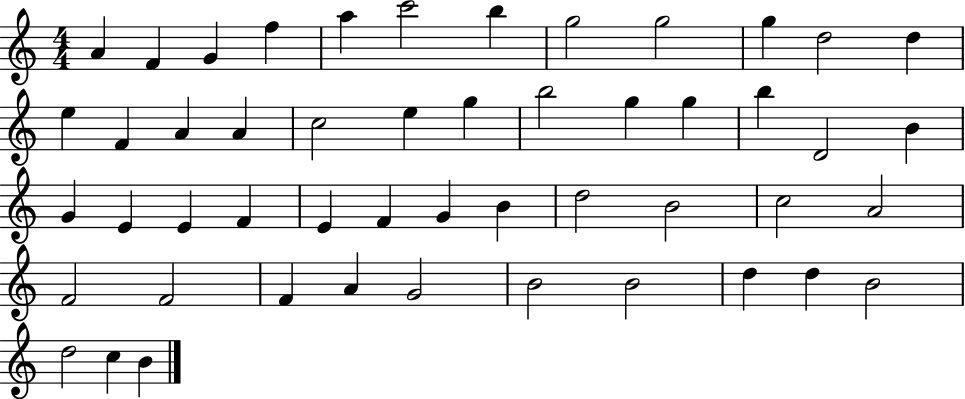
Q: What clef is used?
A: treble